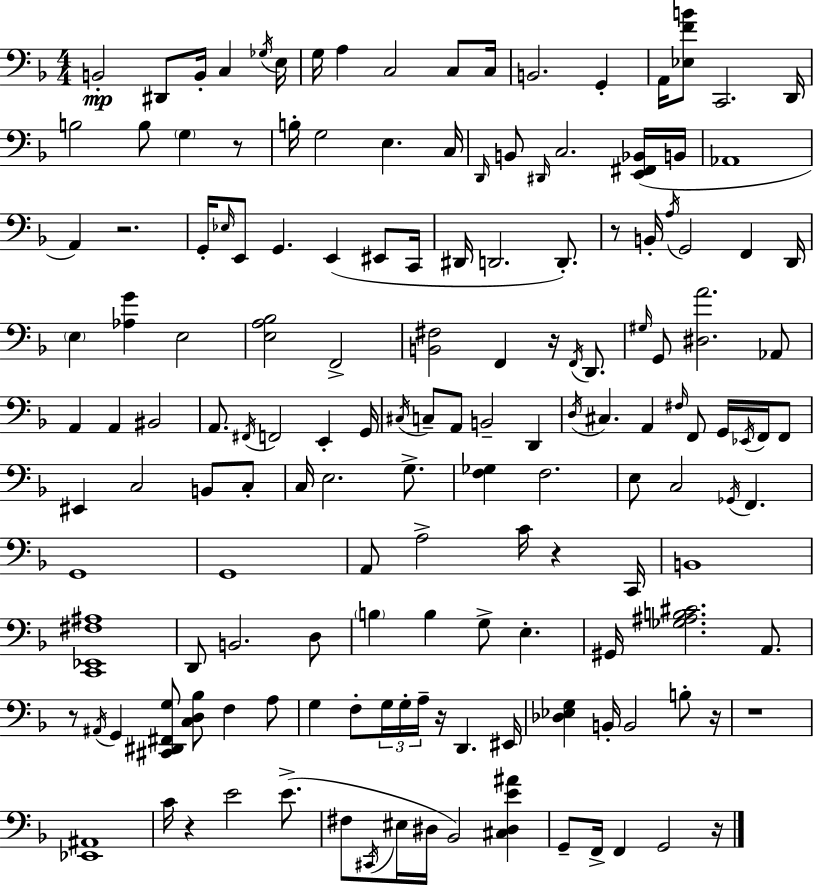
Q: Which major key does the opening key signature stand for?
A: F major